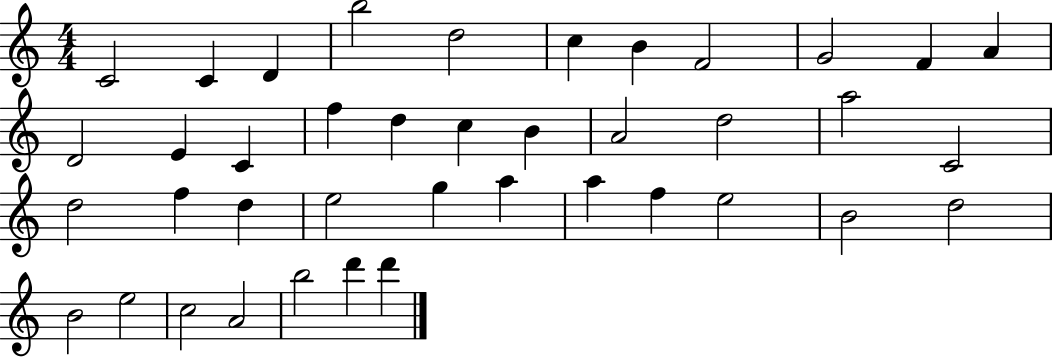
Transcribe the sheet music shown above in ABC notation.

X:1
T:
M:4/4
L:1/8
K:C
C4 C2 D2 | b4 d4 | c2 B2 F4 | G4 F2 A2 |
D4 E2 C2 | f2 d2 c2 B2 | A4 d4 | a4 C4 |
d4 f2 d2 | e4 g2 a2 | a2 f2 e4 | B4 d4 |
B4 e4 | c4 A4 | b4 d'2 d'2 |]